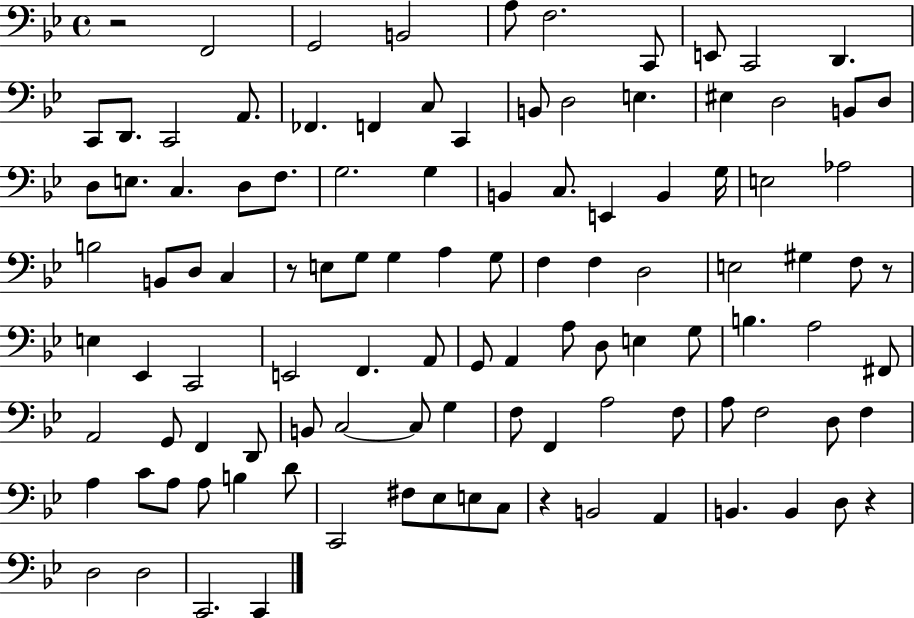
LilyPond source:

{
  \clef bass
  \time 4/4
  \defaultTimeSignature
  \key bes \major
  r2 f,2 | g,2 b,2 | a8 f2. c,8 | e,8 c,2 d,4. | \break c,8 d,8. c,2 a,8. | fes,4. f,4 c8 c,4 | b,8 d2 e4. | eis4 d2 b,8 d8 | \break d8 e8. c4. d8 f8. | g2. g4 | b,4 c8. e,4 b,4 g16 | e2 aes2 | \break b2 b,8 d8 c4 | r8 e8 g8 g4 a4 g8 | f4 f4 d2 | e2 gis4 f8 r8 | \break e4 ees,4 c,2 | e,2 f,4. a,8 | g,8 a,4 a8 d8 e4 g8 | b4. a2 fis,8 | \break a,2 g,8 f,4 d,8 | b,8 c2~ c8 g4 | f8 f,4 a2 f8 | a8 f2 d8 f4 | \break a4 c'8 a8 a8 b4 d'8 | c,2 fis8 ees8 e8 c8 | r4 b,2 a,4 | b,4. b,4 d8 r4 | \break d2 d2 | c,2. c,4 | \bar "|."
}